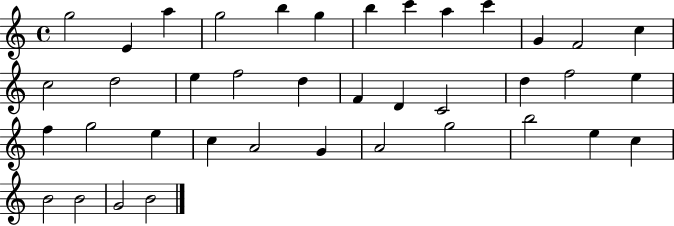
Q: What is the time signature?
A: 4/4